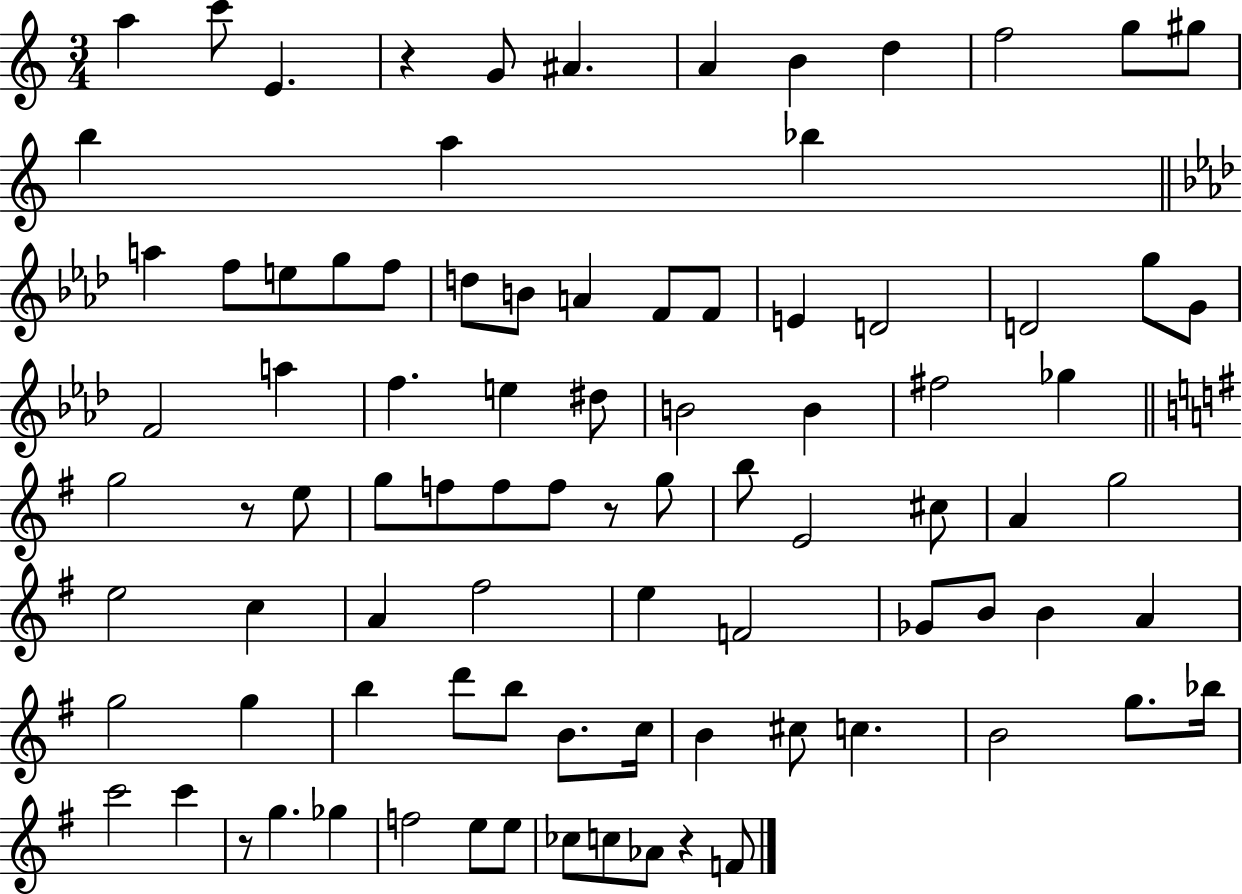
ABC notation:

X:1
T:
M:3/4
L:1/8
K:C
a2 c' E3 | z2 G ^A3 | A2 B2 d2 | f4 g ^g |
b2 a2 _b2 ||
K:Fm
=a2 f =e g f | =d =B =A2 F F | =E2 =D4 | =D4 g G |
F4 =a2 | f3 =e2 ^d | =B4 =B2 | ^f4 _g2 ||
K:G
g4 z e | g =f =f =f z g | b E4 ^c | A2 g4 |
e4 c2 | A2 f4 | e2 =F4 | _G B B2 A2 |
g4 g2 | b2 d' b B3/2 c/2 | B2 ^c =c3 | B4 g3/2 _b/2 |
c'4 c'2 | z g3 _g2 | =f4 e e | _c =c _A z2 =F |]